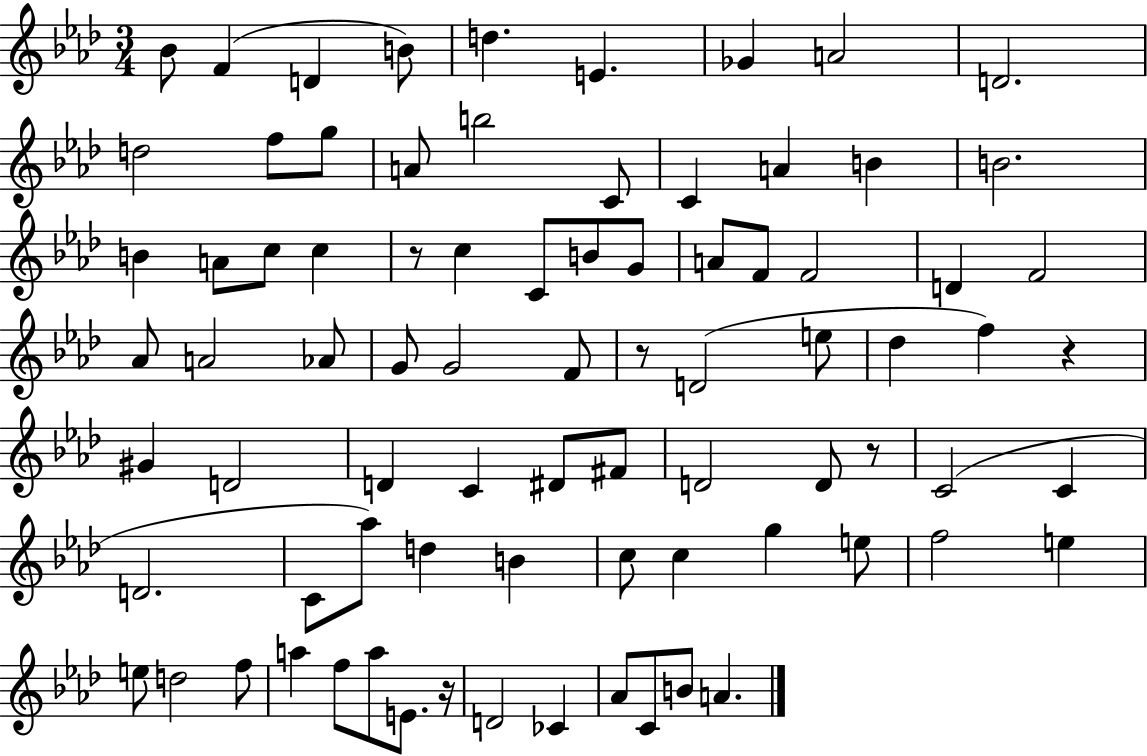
{
  \clef treble
  \numericTimeSignature
  \time 3/4
  \key aes \major
  bes'8 f'4( d'4 b'8) | d''4. e'4. | ges'4 a'2 | d'2. | \break d''2 f''8 g''8 | a'8 b''2 c'8 | c'4 a'4 b'4 | b'2. | \break b'4 a'8 c''8 c''4 | r8 c''4 c'8 b'8 g'8 | a'8 f'8 f'2 | d'4 f'2 | \break aes'8 a'2 aes'8 | g'8 g'2 f'8 | r8 d'2( e''8 | des''4 f''4) r4 | \break gis'4 d'2 | d'4 c'4 dis'8 fis'8 | d'2 d'8 r8 | c'2( c'4 | \break d'2. | c'8 aes''8) d''4 b'4 | c''8 c''4 g''4 e''8 | f''2 e''4 | \break e''8 d''2 f''8 | a''4 f''8 a''8 e'8. r16 | d'2 ces'4 | aes'8 c'8 b'8 a'4. | \break \bar "|."
}